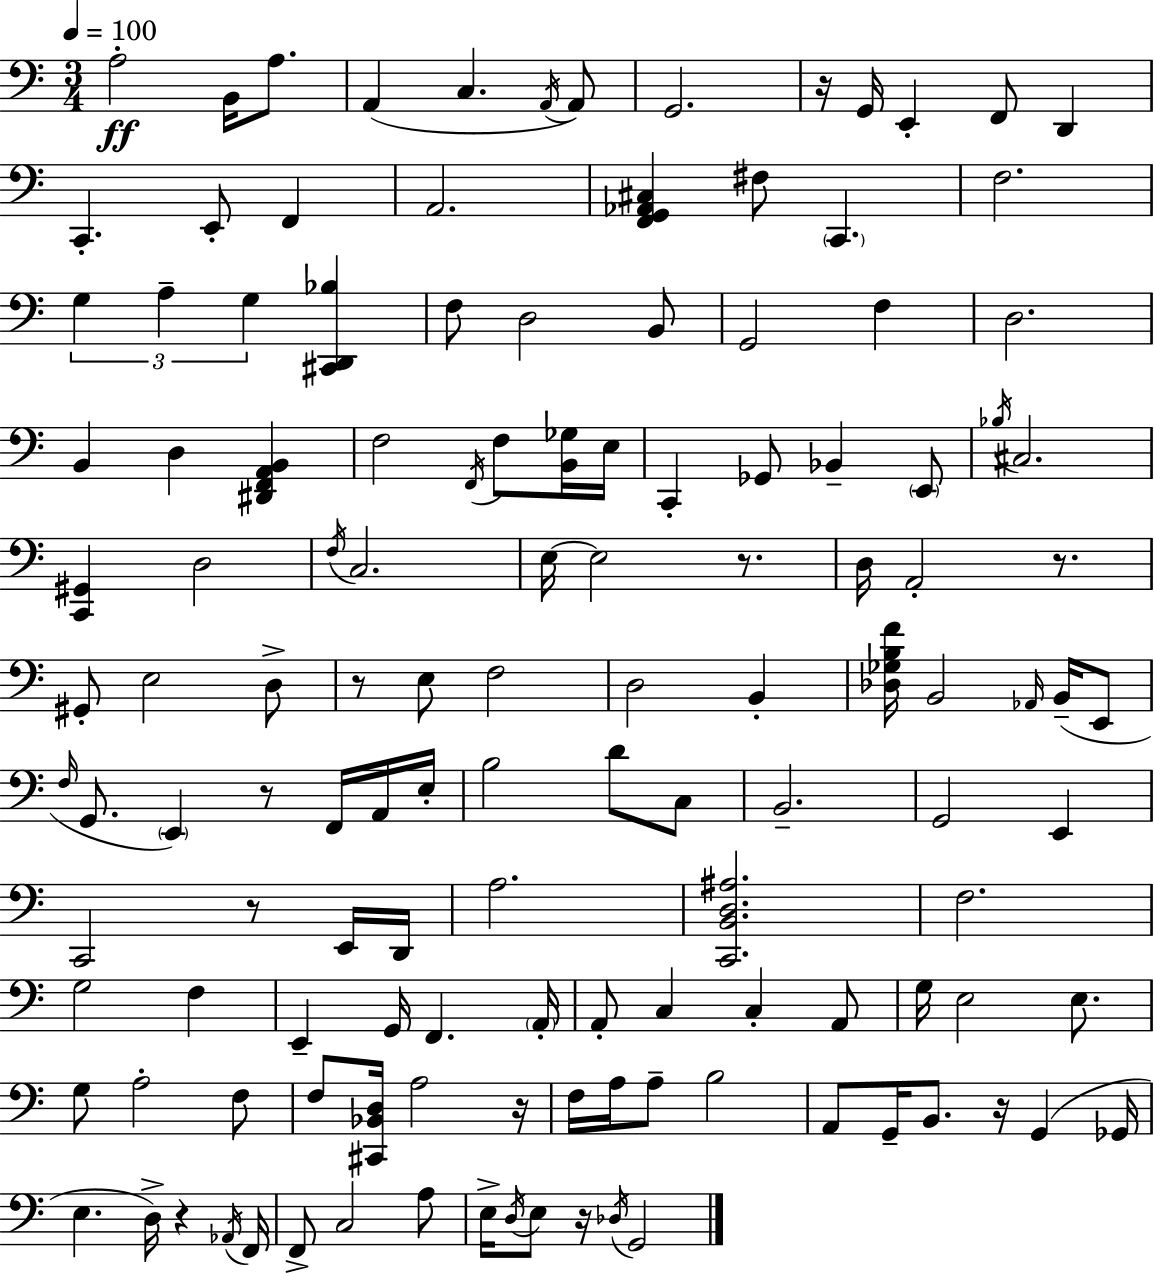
X:1
T:
M:3/4
L:1/8
Q:1/4=100
K:Am clef=bass
!ff!.A,4 B,,/2 A,3/2 | (A,,2 C,3 {/A,,/2} A,,) | G,,6 | z/2 G,,/2 .E,,2 F,, D,,2 |
.C,,3 .E,, F,,2 | A,,6 | [F,,G,,_A,,^C,]2 ^F, =C,,3 | F,6 |
(3G,2 !tenuto!A,2 G,2 [^C,,D,,_B,]2 | F, D,4 B,, | G,,4 F,2 | D,6 |
B,,2 D,2 [^D,,F,,A,,B,,]2 | F,4 {/F,,/2} F, [B,,_G,]/2 E,/2 | .C,,2 _G,, !tenuto!_B,,2 E,, | {/_B,/2} ^C,6 |
[C,,^G,,]2 D,4 | {/F,/2} C,6 | E,/2- E,4 z3/2 | D,/2 .A,,4 z3/2 |
.^G,, E,4 !accent!D, | z E, F,4 | D,4 .B,,2 | [_D,_G,B,F]/2 B,,4 {_A,,/2} (!tenuto!B,,/2 E,, |
{F,/2} G,,3/2 E,,2) z F,,/2 A,,/2 .E,/2 | B,4 D C, | !tenuto!B,,6 | G,,4 E,,2 |
C,,4 z E,,/2 D,,/2 | A,6 | [C,,B,,D,^A,]6 | F,6 |
G,4 F,2 | !tenuto!E,,2 G,,/2 F,,3 .A,,/2 | .A,, C,2 .C,2 A,, | G,/2 E,4 E,3/2 |
G, .A,4 F, | F, [^C,,_B,,D,]/2 A,4 z/2 | F,/2 A,/2 !tenuto!A, B,4 | A,, !tenuto!G,,/2 B,,3/2 z/2 (G,,2 _G,,/2 |
E,3 !accent!D,/2) z2 {/_A,,/2} F,,/2 | !accent!F,, C,4 A, | !accent!E,/2 {/D,/2} E, z/2 {/_D,/2} G,,4 |]